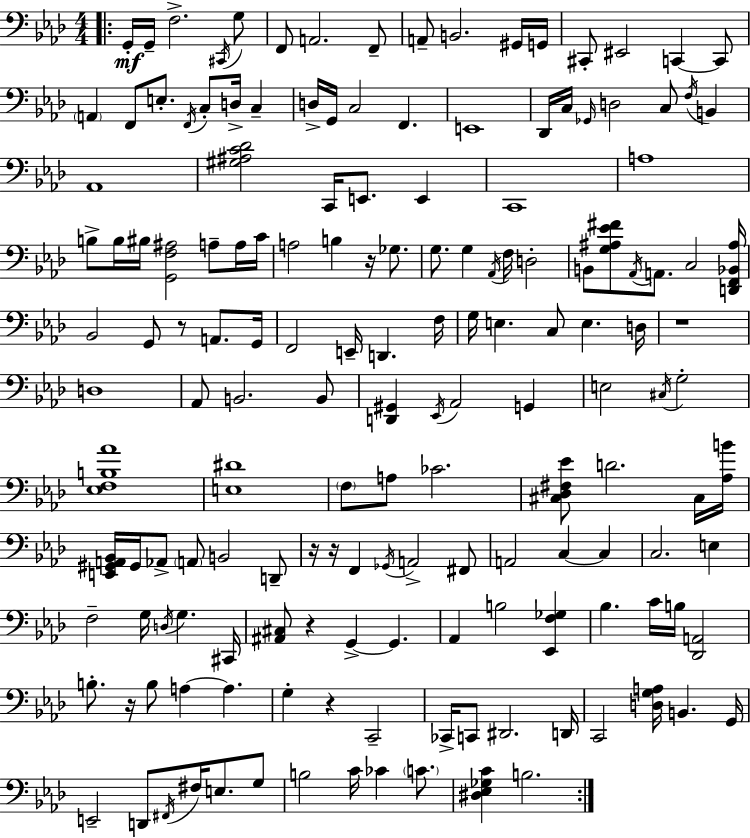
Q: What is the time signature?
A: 4/4